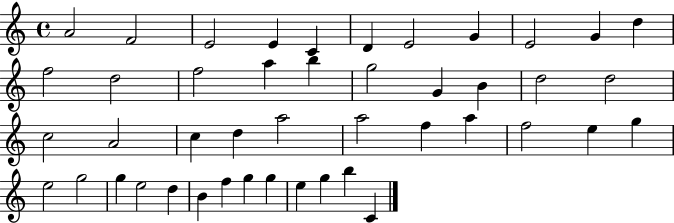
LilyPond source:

{
  \clef treble
  \time 4/4
  \defaultTimeSignature
  \key c \major
  a'2 f'2 | e'2 e'4 c'4 | d'4 e'2 g'4 | e'2 g'4 d''4 | \break f''2 d''2 | f''2 a''4 b''4 | g''2 g'4 b'4 | d''2 d''2 | \break c''2 a'2 | c''4 d''4 a''2 | a''2 f''4 a''4 | f''2 e''4 g''4 | \break e''2 g''2 | g''4 e''2 d''4 | b'4 f''4 g''4 g''4 | e''4 g''4 b''4 c'4 | \break \bar "|."
}